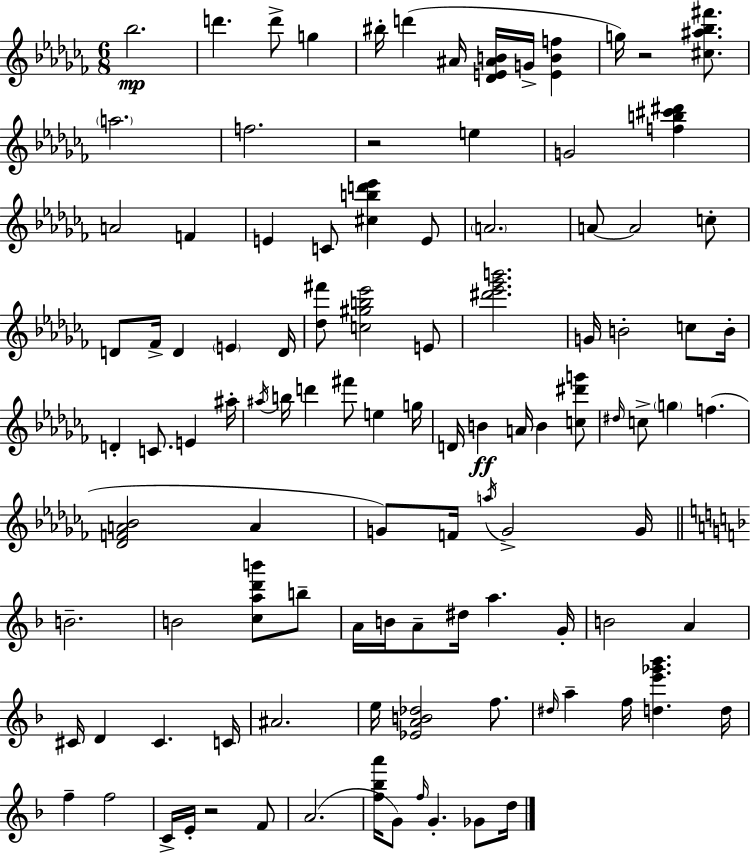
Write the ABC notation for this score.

X:1
T:
M:6/8
L:1/8
K:Abm
!mp!b6 | =d'3 !accent!=d' =g2 | .^b/2 (=d'2 ^A/2 [_D=E^A=B]/2 !accent!=G/2 [=E=B=f]2 | =g/2) z4 [^c^ab^f']3/2 |
=a6 | =f6 | z4 =e2 | =G4 [=f=b^c'^d']2 |
=A4 =F2 | =E2 =C [^c=b=d'_e']2 =E | =A6 | =A- =A4 .=c |
=D !accent!F/2 =D2 =E2 =D/2 | [d^f'] [=c^g=be']4 =E | [^d'e'g'=b']6 | =G/2 .=B4 =c .=B/2 |
.=D2 =C3/2 =E2 .^a/2 | {/^a/2} =b/2 =d'2 ^f' =e2 =g/2 | =D/2 !ff!=B2 =A/2 =B2 [=c^d'=g'] | {^d/2} !accent!=c =g2 (=f3 |
[D=F=AB]4 =A2 | =G) =F/2 {/=a/2} !accent!=G4 =G/2 ||
K:Dm
!tenuto!=B6 | =B4 [cad'=b'] !tenuto!=b | A/2 =B/2 !tenuto!A ^d/2 a3 .G/2 | =B4 A2 |
^C/2 D2 ^C3 =C/2 | ^A6 | e/2 [_EA=B_d]4 f3/2 | {^d/2} !tenuto!a2 f/2 [=de'_g'b']3 =d/2 |
!tenuto!f2 f4 | !accent!C/2 .E/2 z4 F | (A6 | [fba']/2 G) {f/2} .G3 _G d/2 |]